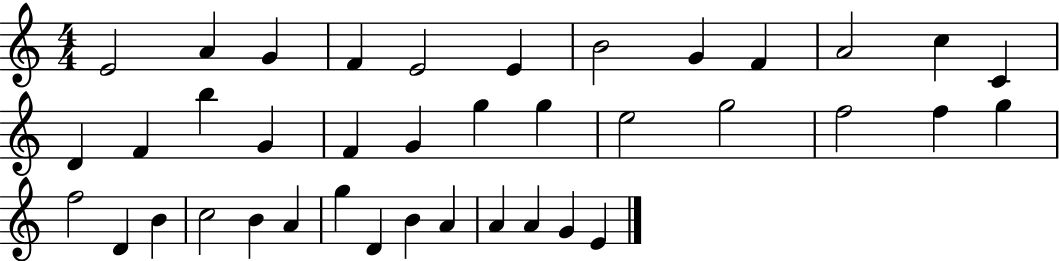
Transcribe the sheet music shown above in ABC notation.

X:1
T:
M:4/4
L:1/8
K:C
E4 A2 G2 | F2 E4 E2 | B4 G2 F2 | A4 c2 C2 |
D2 F2 b2 G2 | F2 G2 g2 g2 | e4 g4 | f4 f2 g2 |
f4 D2 B2 | c4 B2 A2 | g2 D2 B2 A2 | A2 A2 G2 E2 |]